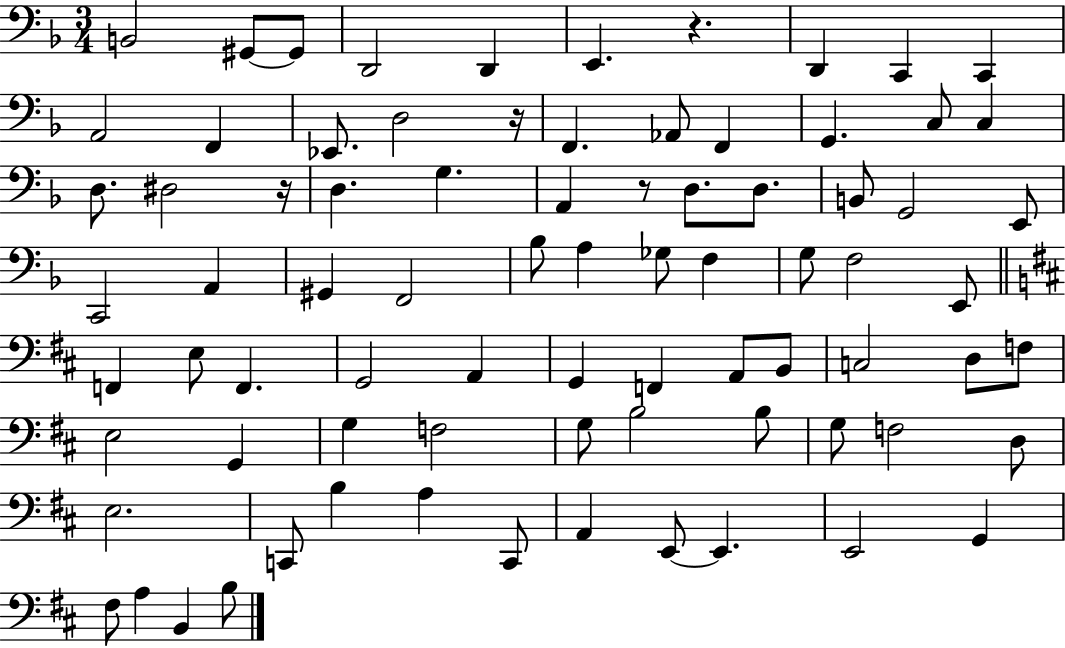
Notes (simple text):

B2/h G#2/e G#2/e D2/h D2/q E2/q. R/q. D2/q C2/q C2/q A2/h F2/q Eb2/e. D3/h R/s F2/q. Ab2/e F2/q G2/q. C3/e C3/q D3/e. D#3/h R/s D3/q. G3/q. A2/q R/e D3/e. D3/e. B2/e G2/h E2/e C2/h A2/q G#2/q F2/h Bb3/e A3/q Gb3/e F3/q G3/e F3/h E2/e F2/q E3/e F2/q. G2/h A2/q G2/q F2/q A2/e B2/e C3/h D3/e F3/e E3/h G2/q G3/q F3/h G3/e B3/h B3/e G3/e F3/h D3/e E3/h. C2/e B3/q A3/q C2/e A2/q E2/e E2/q. E2/h G2/q F#3/e A3/q B2/q B3/e